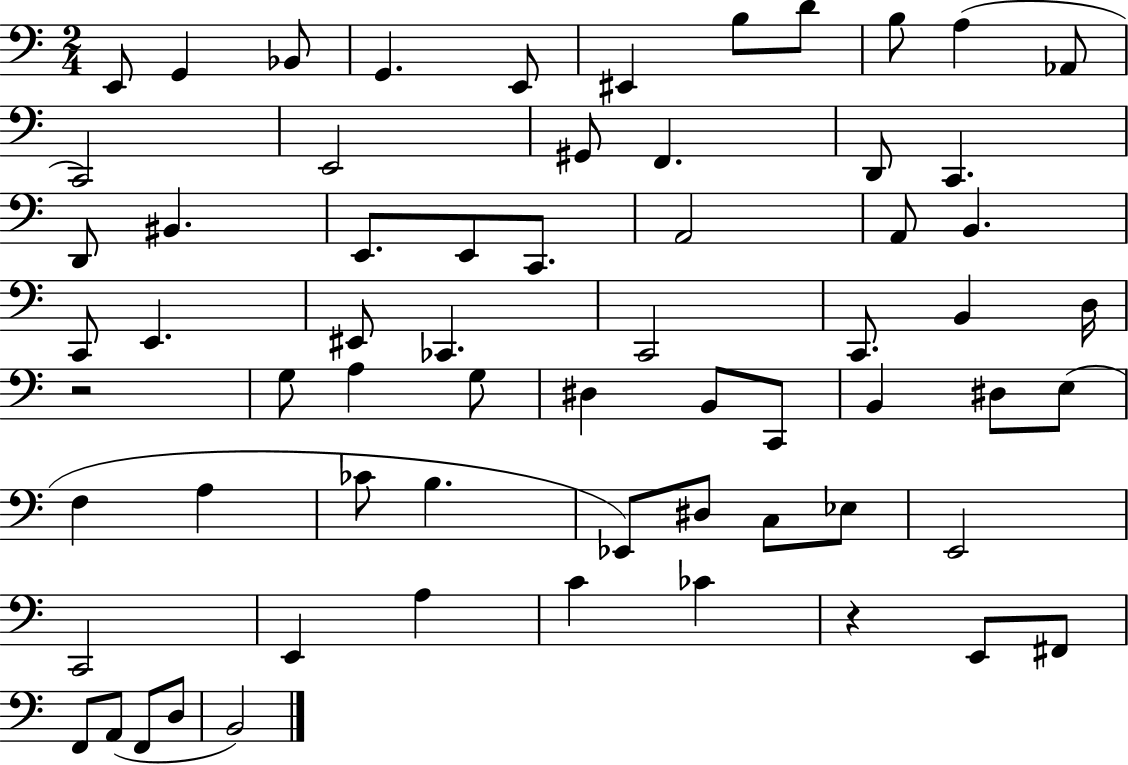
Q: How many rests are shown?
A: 2